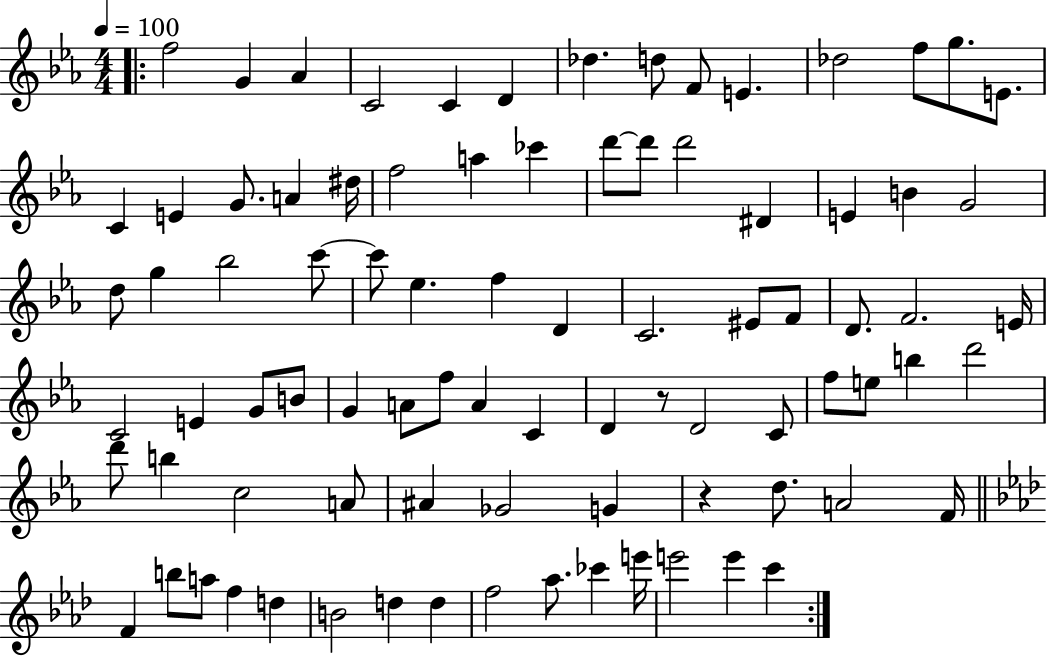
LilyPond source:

{
  \clef treble
  \numericTimeSignature
  \time 4/4
  \key ees \major
  \tempo 4 = 100
  \repeat volta 2 { \bar ".|:" f''2 g'4 aes'4 | c'2 c'4 d'4 | des''4. d''8 f'8 e'4. | des''2 f''8 g''8. e'8. | \break c'4 e'4 g'8. a'4 dis''16 | f''2 a''4 ces'''4 | d'''8~ d'''8 d'''2 dis'4 | e'4 b'4 g'2 | \break d''8 g''4 bes''2 c'''8~ | c'''8 ees''4. f''4 d'4 | c'2. eis'8 f'8 | d'8. f'2. e'16 | \break c'2 e'4 g'8 b'8 | g'4 a'8 f''8 a'4 c'4 | d'4 r8 d'2 c'8 | f''8 e''8 b''4 d'''2 | \break d'''8 b''4 c''2 a'8 | ais'4 ges'2 g'4 | r4 d''8. a'2 f'16 | \bar "||" \break \key f \minor f'4 b''8 a''8 f''4 d''4 | b'2 d''4 d''4 | f''2 aes''8. ces'''4 e'''16 | e'''2 e'''4 c'''4 | \break }
}